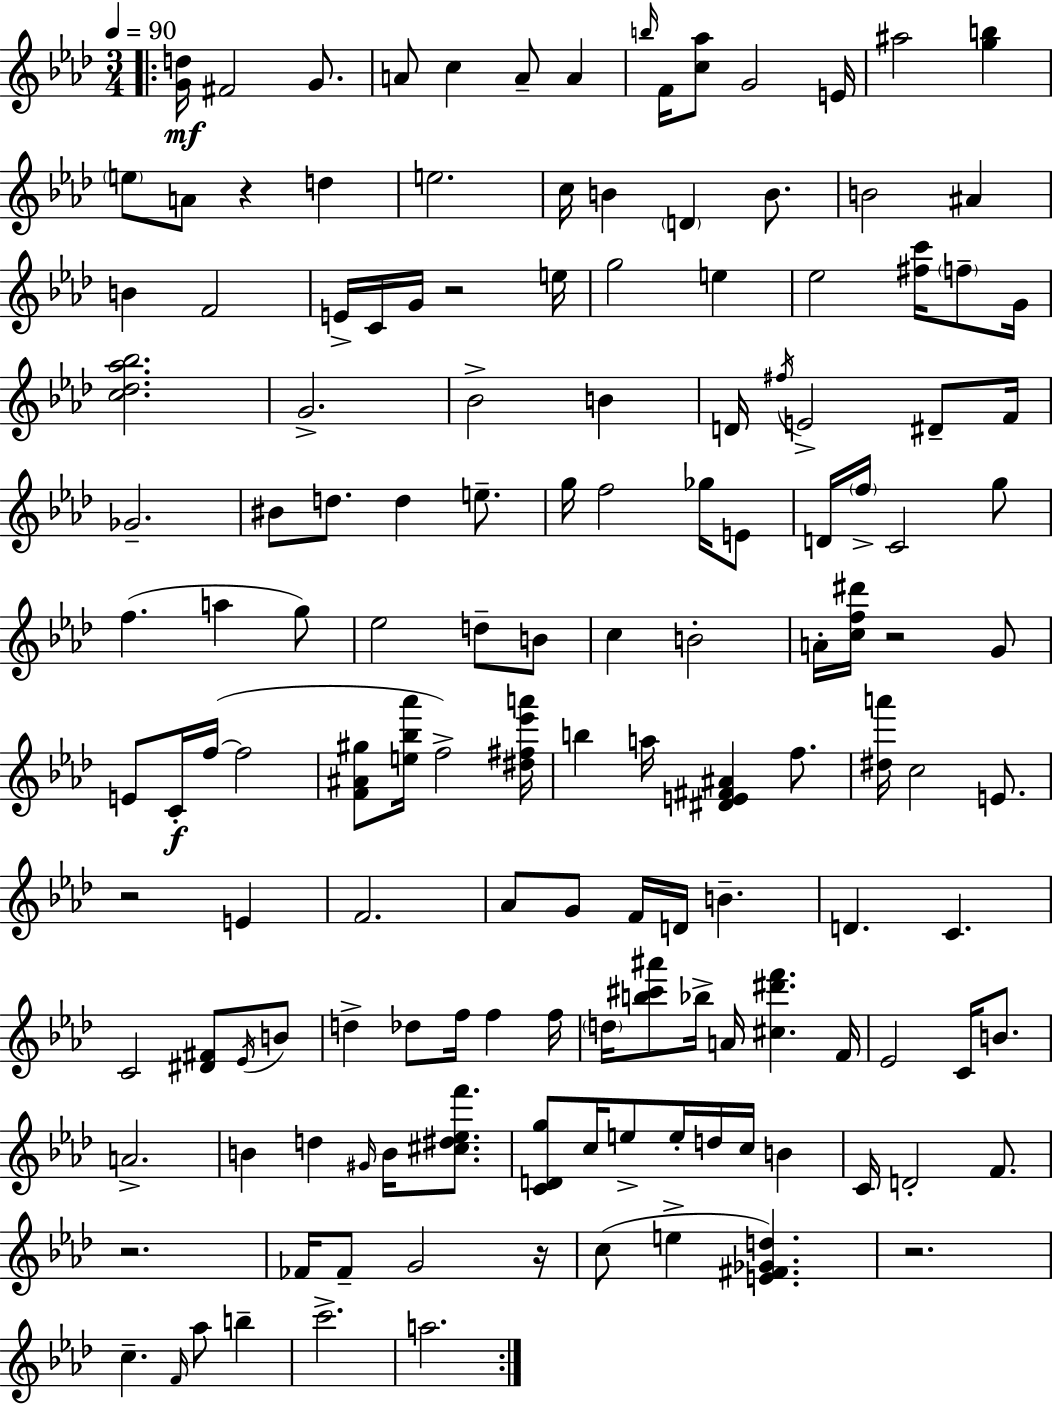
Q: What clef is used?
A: treble